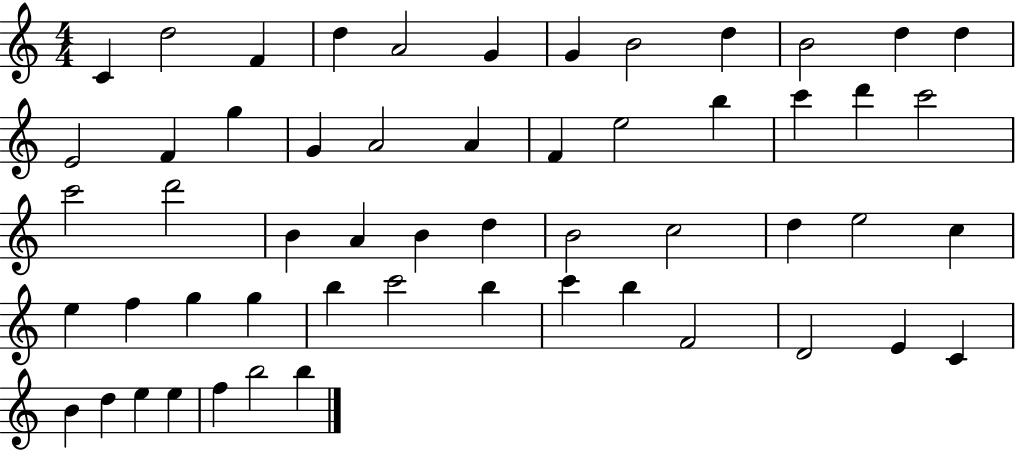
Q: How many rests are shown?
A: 0